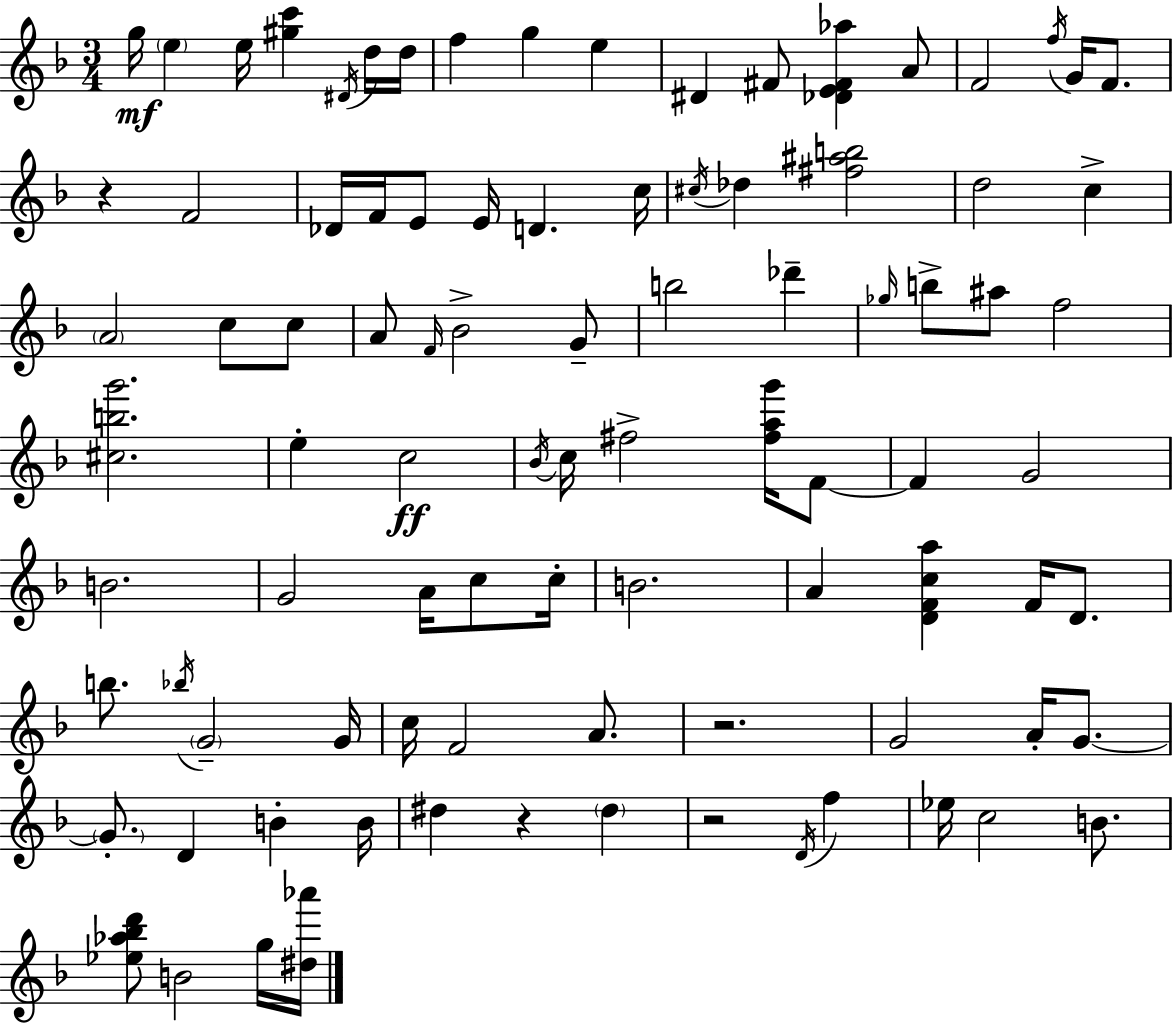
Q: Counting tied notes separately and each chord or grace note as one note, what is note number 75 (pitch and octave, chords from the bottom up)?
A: D4